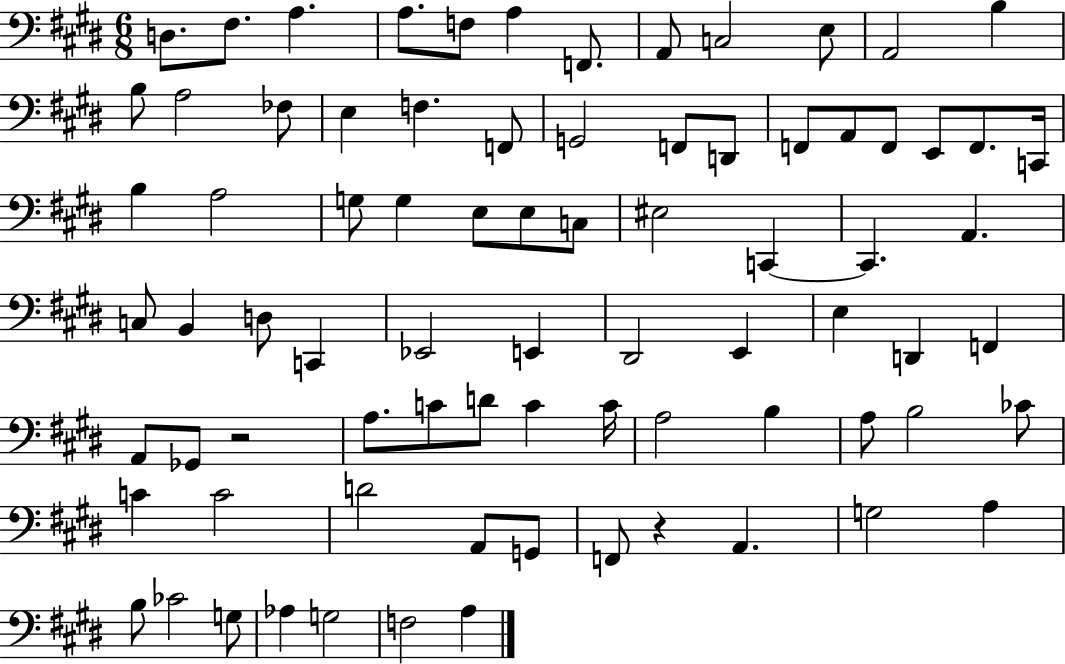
X:1
T:
M:6/8
L:1/8
K:E clef=bass
=D,3/2 F,3/2 A,3 | A,3/2 =F, A,2 =F,,3/2 | A,, =C,4 E, | A,,4 B,2 |
B, A,4 _F, | E,2 =F,3 =F,, | =G,,4 =F,, =D,, | =F,, A,, =F,, E,, =F,,3/2 =C,,/2 |
B,2 A,4 | =G, =G,2 E, E, =C, | ^E,4 =C,,2- | =C,,3 A,,3 |
=C, B,,2 =D, =C,,2 | _E,,4 =E,,2 | D,,4 E,,2 | E,2 =D,,2 =F,,2 |
A,, _G,, z4 | A,3/2 =C =D =C2 =C/2 | A,4 B,2 | A, B,4 _C |
=C2 =C4 | =D4 A,, =G,, | =F,, z2 A,,3 | =G,4 A,2 |
B, _C4 =G, | _A,2 =G,4 | =F,4 A,2 |]